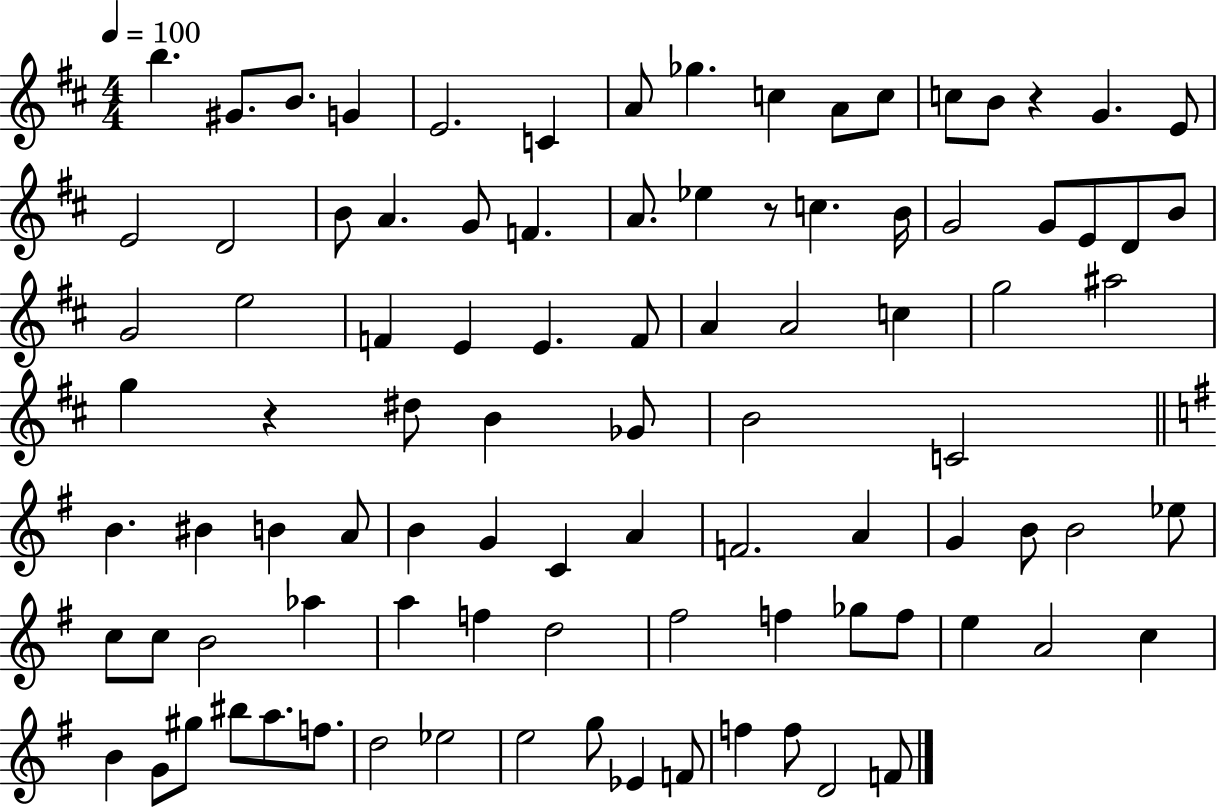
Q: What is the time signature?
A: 4/4